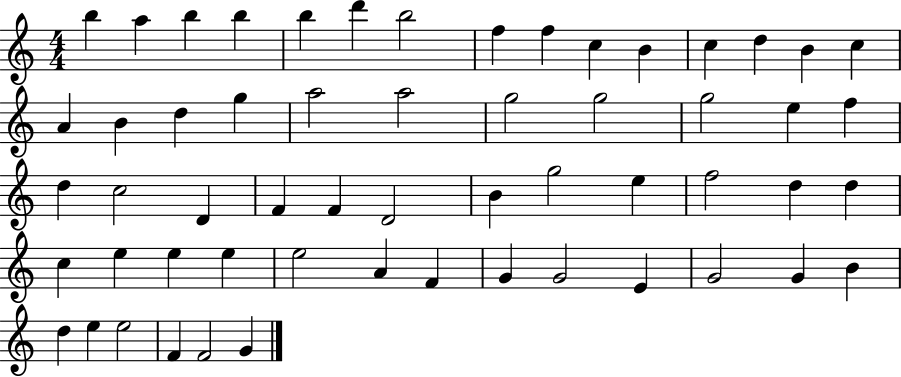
{
  \clef treble
  \numericTimeSignature
  \time 4/4
  \key c \major
  b''4 a''4 b''4 b''4 | b''4 d'''4 b''2 | f''4 f''4 c''4 b'4 | c''4 d''4 b'4 c''4 | \break a'4 b'4 d''4 g''4 | a''2 a''2 | g''2 g''2 | g''2 e''4 f''4 | \break d''4 c''2 d'4 | f'4 f'4 d'2 | b'4 g''2 e''4 | f''2 d''4 d''4 | \break c''4 e''4 e''4 e''4 | e''2 a'4 f'4 | g'4 g'2 e'4 | g'2 g'4 b'4 | \break d''4 e''4 e''2 | f'4 f'2 g'4 | \bar "|."
}